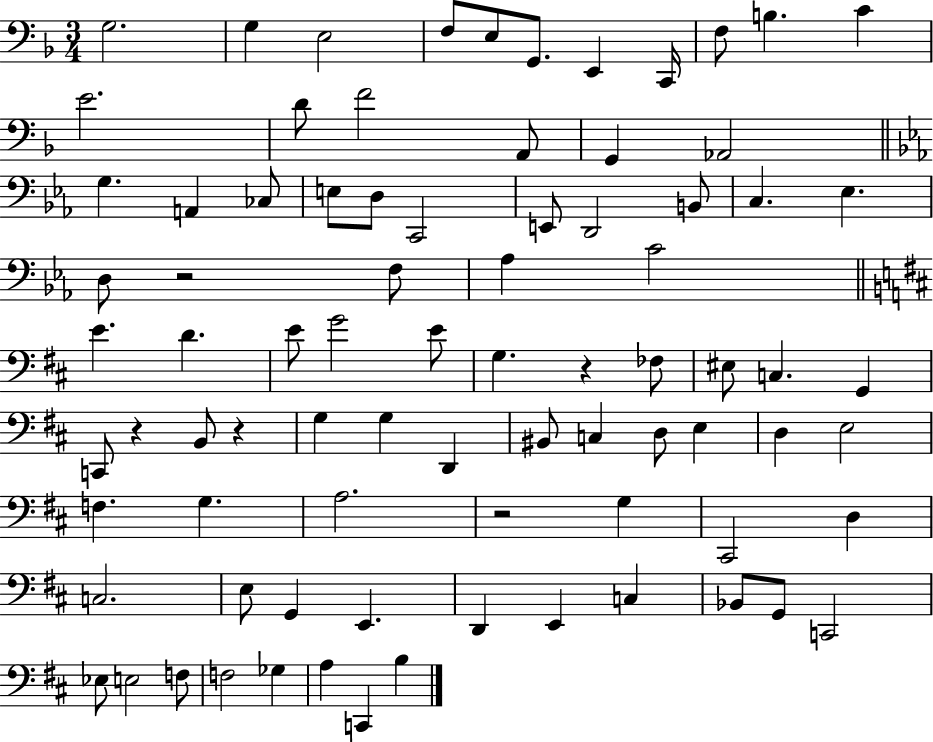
G3/h. G3/q E3/h F3/e E3/e G2/e. E2/q C2/s F3/e B3/q. C4/q E4/h. D4/e F4/h A2/e G2/q Ab2/h G3/q. A2/q Cb3/e E3/e D3/e C2/h E2/e D2/h B2/e C3/q. Eb3/q. D3/e R/h F3/e Ab3/q C4/h E4/q. D4/q. E4/e G4/h E4/e G3/q. R/q Fb3/e E#3/e C3/q. G2/q C2/e R/q B2/e R/q G3/q G3/q D2/q B#2/e C3/q D3/e E3/q D3/q E3/h F3/q. G3/q. A3/h. R/h G3/q C#2/h D3/q C3/h. E3/e G2/q E2/q. D2/q E2/q C3/q Bb2/e G2/e C2/h Eb3/e E3/h F3/e F3/h Gb3/q A3/q C2/q B3/q